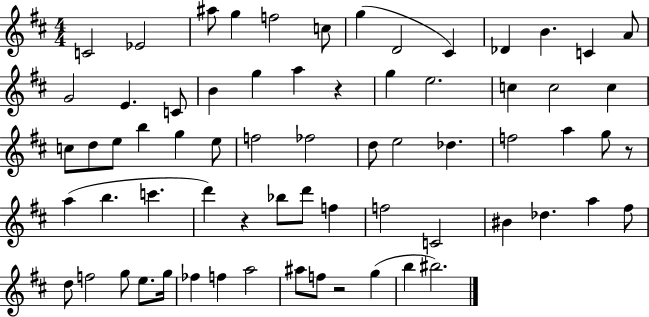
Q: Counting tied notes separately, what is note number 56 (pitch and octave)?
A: G5